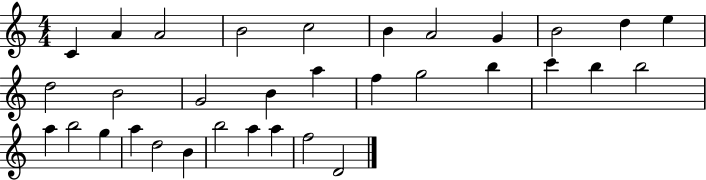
C4/q A4/q A4/h B4/h C5/h B4/q A4/h G4/q B4/h D5/q E5/q D5/h B4/h G4/h B4/q A5/q F5/q G5/h B5/q C6/q B5/q B5/h A5/q B5/h G5/q A5/q D5/h B4/q B5/h A5/q A5/q F5/h D4/h